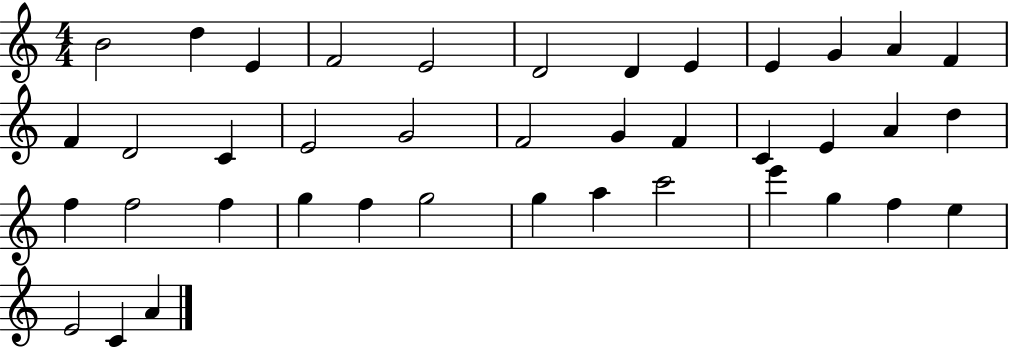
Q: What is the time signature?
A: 4/4